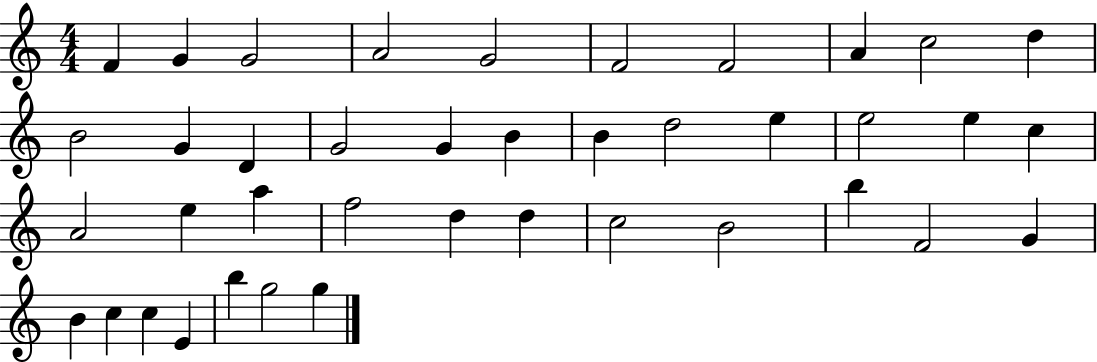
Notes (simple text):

F4/q G4/q G4/h A4/h G4/h F4/h F4/h A4/q C5/h D5/q B4/h G4/q D4/q G4/h G4/q B4/q B4/q D5/h E5/q E5/h E5/q C5/q A4/h E5/q A5/q F5/h D5/q D5/q C5/h B4/h B5/q F4/h G4/q B4/q C5/q C5/q E4/q B5/q G5/h G5/q